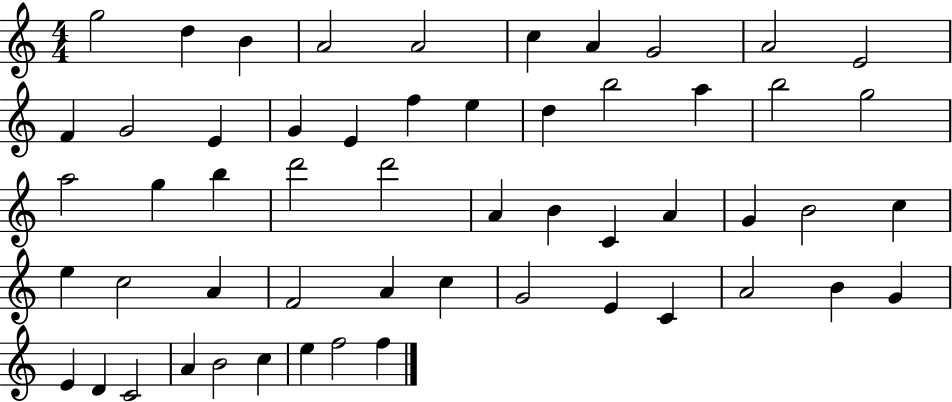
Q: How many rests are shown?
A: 0